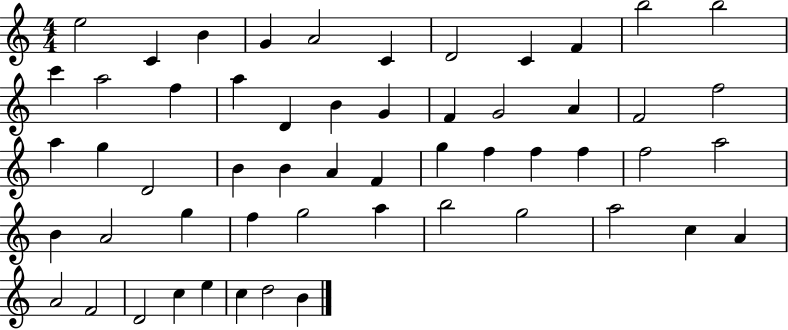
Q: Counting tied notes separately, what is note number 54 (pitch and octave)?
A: D5